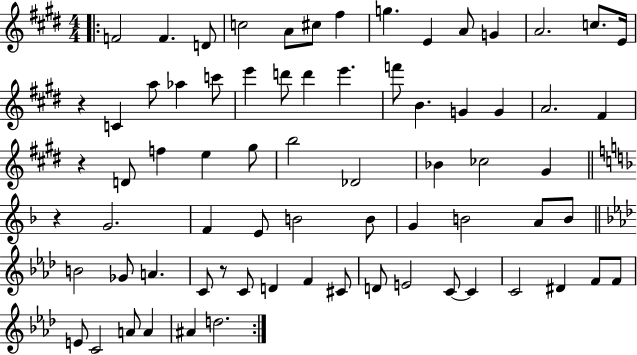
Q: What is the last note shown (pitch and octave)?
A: D5